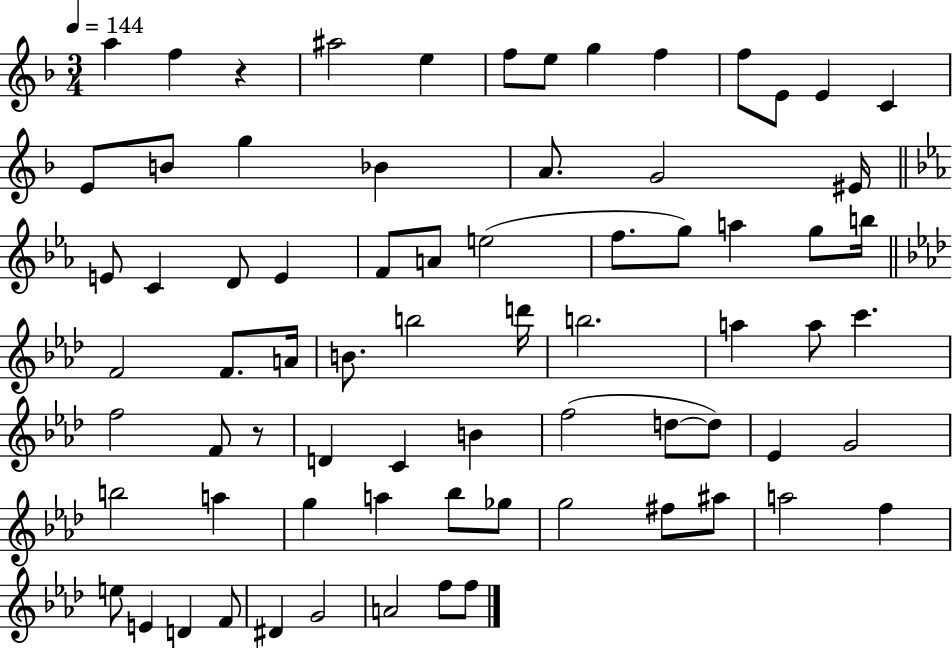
A5/q F5/q R/q A#5/h E5/q F5/e E5/e G5/q F5/q F5/e E4/e E4/q C4/q E4/e B4/e G5/q Bb4/q A4/e. G4/h E#4/s E4/e C4/q D4/e E4/q F4/e A4/e E5/h F5/e. G5/e A5/q G5/e B5/s F4/h F4/e. A4/s B4/e. B5/h D6/s B5/h. A5/q A5/e C6/q. F5/h F4/e R/e D4/q C4/q B4/q F5/h D5/e D5/e Eb4/q G4/h B5/h A5/q G5/q A5/q Bb5/e Gb5/e G5/h F#5/e A#5/e A5/h F5/q E5/e E4/q D4/q F4/e D#4/q G4/h A4/h F5/e F5/e